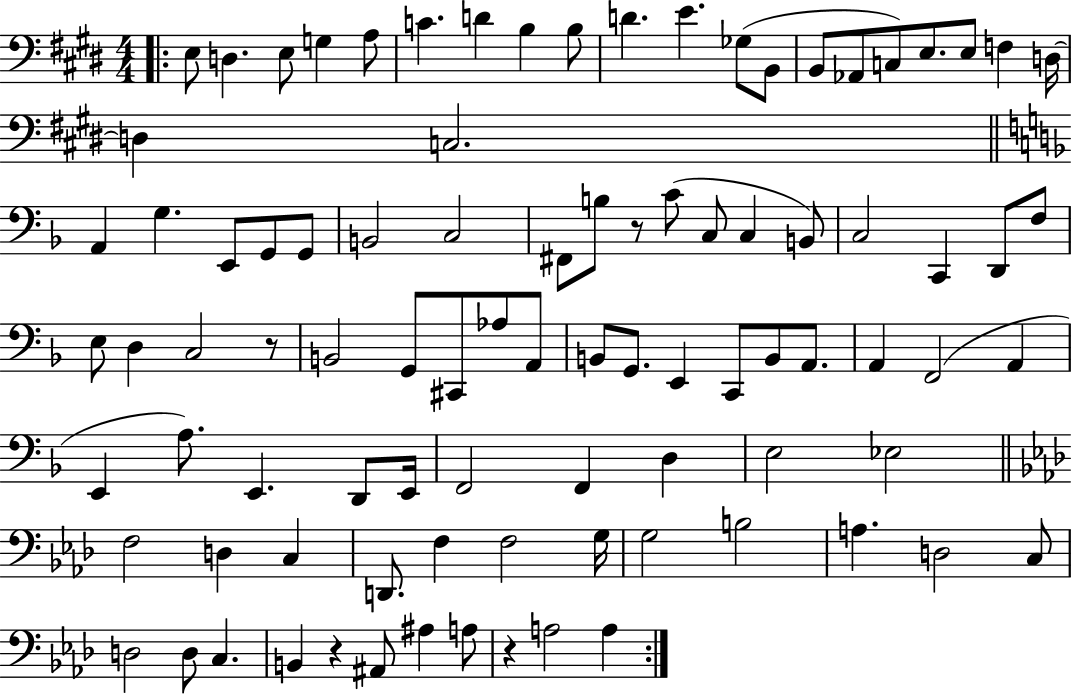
X:1
T:
M:4/4
L:1/8
K:E clef=bass
|: E, =D,3 E, =G,2 A, | =C3 =D2 B,2 B, | =D3 E3 (_G, B,, | B,, _A,, =C,) E,3/2 E, =F,2 =D,/2- |
=D,2 =C,6 ||
K:Dm clef=bass
A,,2 G,3 E,, G,, G,, | =B,,4 C,4 | ^F,, =B, z (C C, C,2 =B,,) | C,4 C,,2 D,, F, |
E, D,2 C,4 z | =B,,4 G,, ^C,, _A, =A,, | =B,, G,,3/2 E,,2 C,, =B,, A,,3/2 | A,,2 (F,,4 A,,2 |
E,,2 A,3/2) E,,3 D,, E,,/2 | F,,4 F,,2 D,2 | E,4 _E,4 ||
K:Ab clef=bass
F,4 =D,2 C,2 | =D,,3/2 F,2 F,4 G,/2 | G,4 =B,4 | =A,3 =D,4 C, |
=D,4 =D, C,3 | =B,,2 z2 ^A,, ^A,2 =A, | z2 =A,4 =A,2 :|